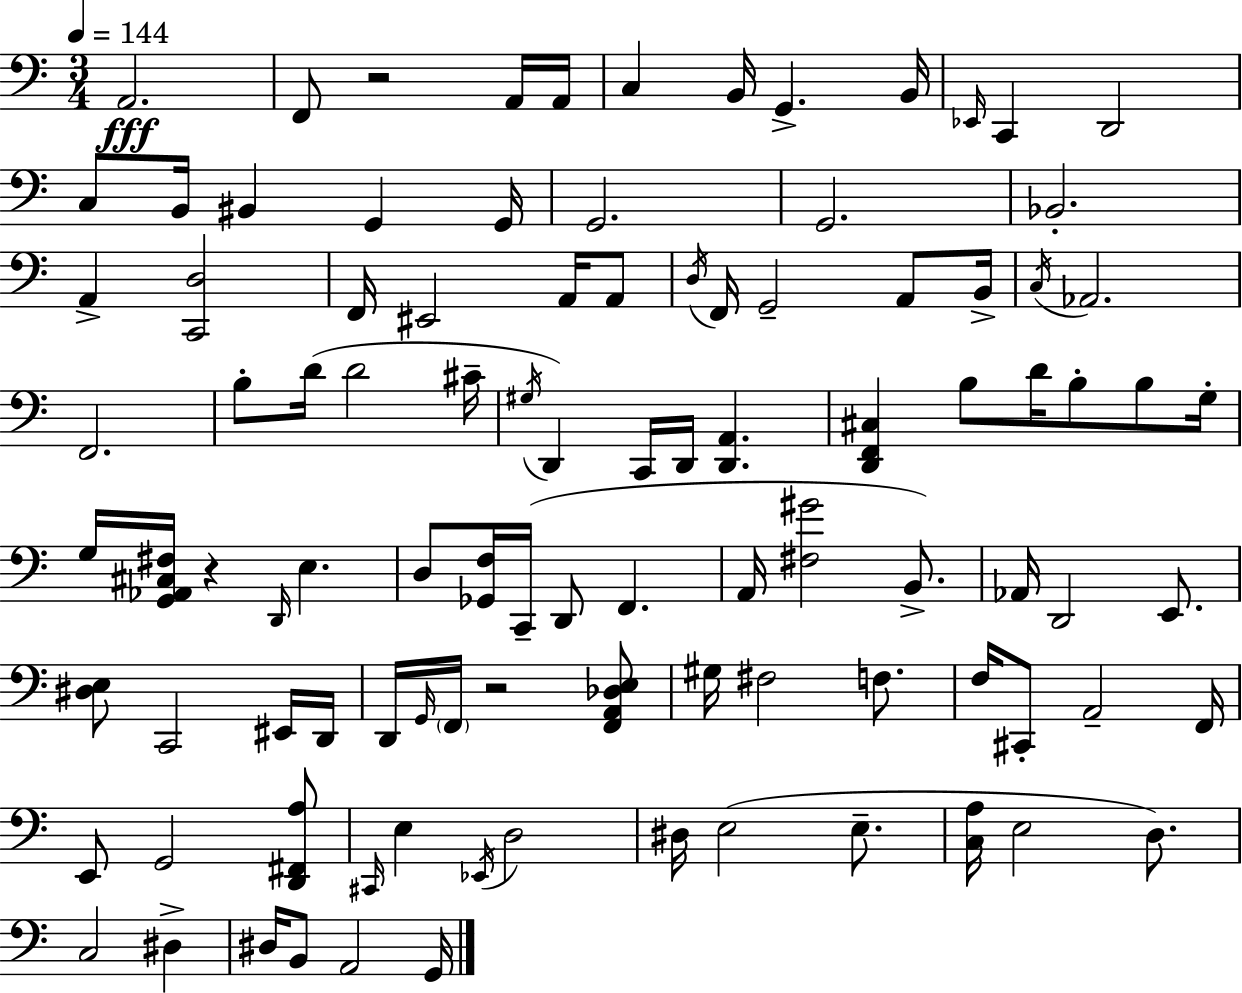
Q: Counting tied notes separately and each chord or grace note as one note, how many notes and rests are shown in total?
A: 100